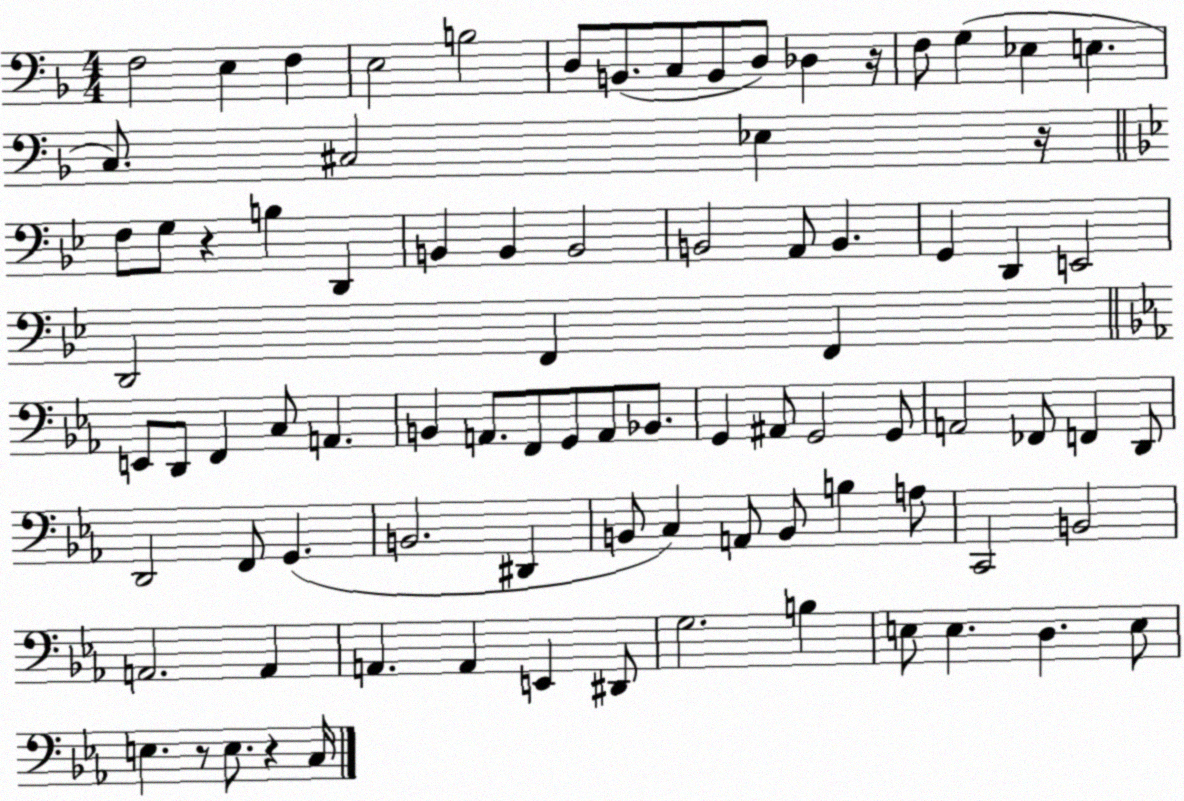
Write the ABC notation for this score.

X:1
T:
M:4/4
L:1/8
K:F clef=bass
F,4 E,2 F,2 | E,4 =B,4 | D, (=B,,3/2 C, =B,, D,) _D,2 z/2 | F, (G,2 _E,2 =E,3 |
C,3/2) ^C,4 _E,2 z/2 ||
K:Gm clef=bass
F, G, z2 =B,2 D,,2 | =B,,2 =B,,2 =B,,4 | =B,,4 A,, =B,,3 | G,,2 D,,2 =E,,4 |
D,,4 F,,2 F,,2 ||
K:Eb clef=bass
=E,, D,, F,,2 C, =A,,3 | =B,,2 =A,,3/2 F,, G,, =A,, _B,,3/2 | G,,2 ^A,, G,,4 G,, | =A,,4 _F,, =F,,2 D,, |
D,,4 F,, (G,,3 | =B,,6 ^D,,2 | =B,, C,2) =A,, =B,, =B,2 =A, | C,,4 =B,,4 |
=A,,6 =A,,2 | =A,,3 =A,,2 =E,,2 ^D,, | G,6 =B,2 | =E, =E,3 D,3 =E, |
=E,3 z =E,3/2 z2 C,/2 |]